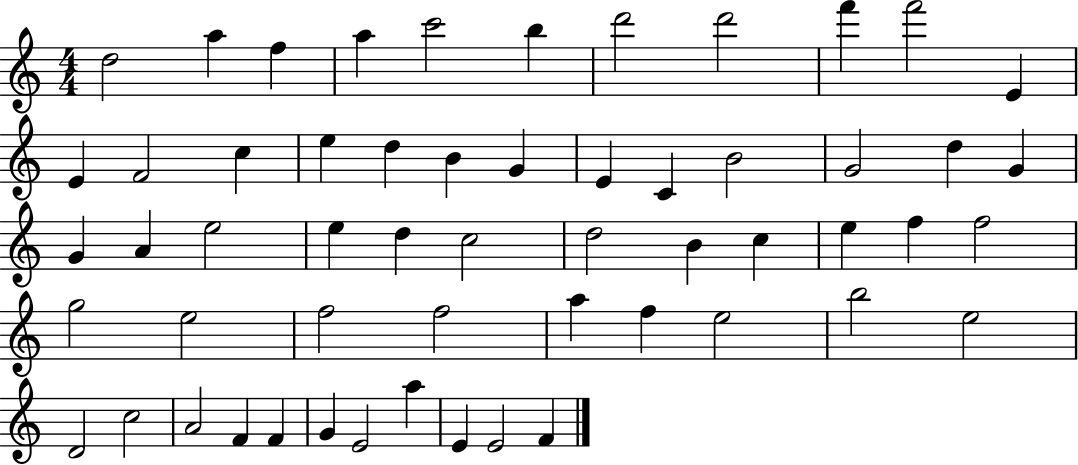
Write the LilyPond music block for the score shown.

{
  \clef treble
  \numericTimeSignature
  \time 4/4
  \key c \major
  d''2 a''4 f''4 | a''4 c'''2 b''4 | d'''2 d'''2 | f'''4 f'''2 e'4 | \break e'4 f'2 c''4 | e''4 d''4 b'4 g'4 | e'4 c'4 b'2 | g'2 d''4 g'4 | \break g'4 a'4 e''2 | e''4 d''4 c''2 | d''2 b'4 c''4 | e''4 f''4 f''2 | \break g''2 e''2 | f''2 f''2 | a''4 f''4 e''2 | b''2 e''2 | \break d'2 c''2 | a'2 f'4 f'4 | g'4 e'2 a''4 | e'4 e'2 f'4 | \break \bar "|."
}